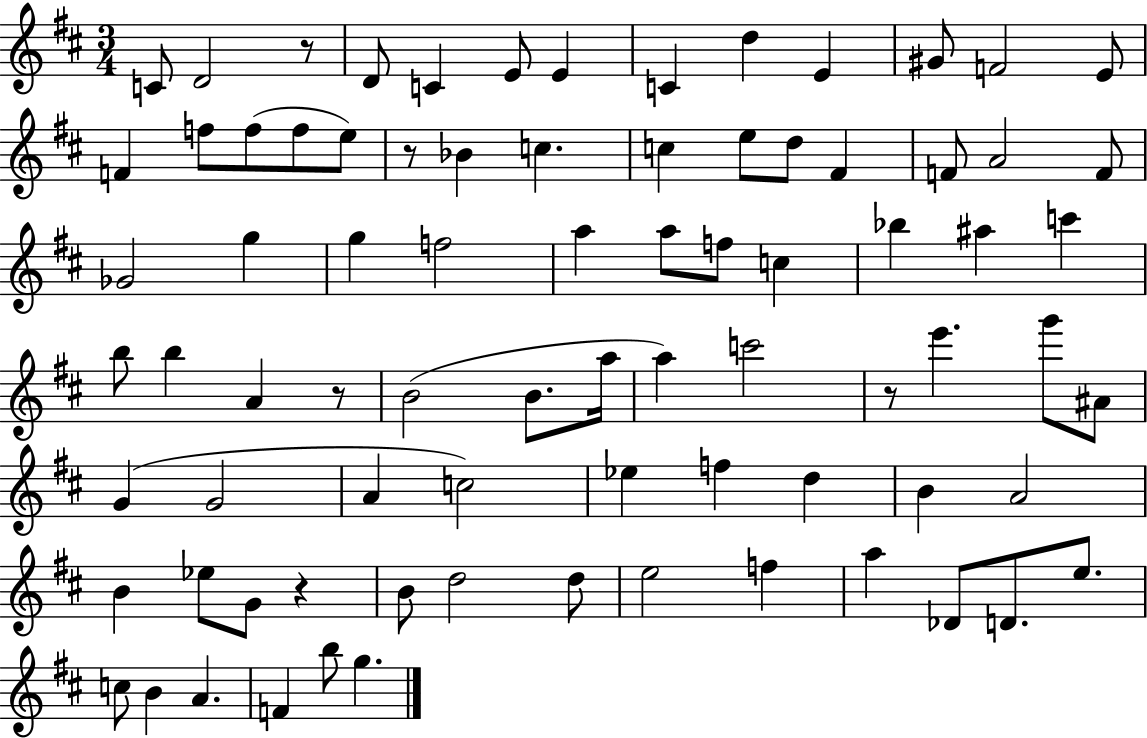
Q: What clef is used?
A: treble